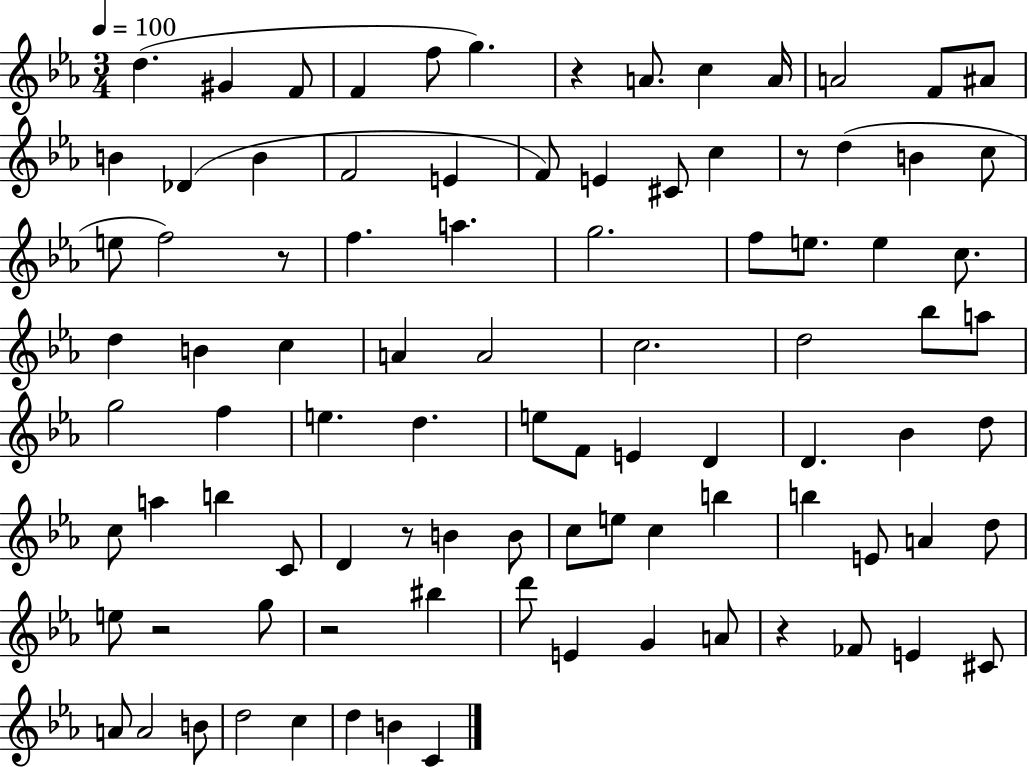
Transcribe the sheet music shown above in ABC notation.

X:1
T:
M:3/4
L:1/8
Q:1/4=100
K:Eb
(d3 ^G2 F | F2 f g3) | z2 =A3/2 c2 =A/2 | =A4 F ^A |
=B2 (_D2 =B2 | F4 =E2 | F) =E2 ^C =c2 | z (d2 =B2 c |
=e f4) z | f3 =a3 | g6 | f =e3/2 =e2 c3/2 |
d2 =B2 c2 | =A2 =A4 | c6 | d4 b =a |
g4 f2 | =e3 d3 | =e F =E2 D2 | D3 B2 d |
c =a2 =b2 C | D2 z =B2 =B | c =e c2 =b2 | =b2 =E =A2 d |
=e z4 g | z4 ^b2 | d' =E2 G2 =A | z2 _F =E2 ^C |
=A =A4 =B | d4 c2 | d2 =B2 C2 |]